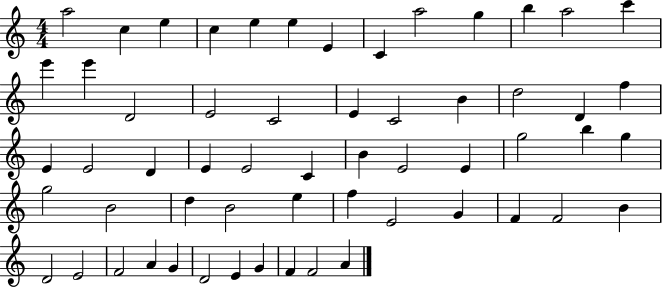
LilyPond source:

{
  \clef treble
  \numericTimeSignature
  \time 4/4
  \key c \major
  a''2 c''4 e''4 | c''4 e''4 e''4 e'4 | c'4 a''2 g''4 | b''4 a''2 c'''4 | \break e'''4 e'''4 d'2 | e'2 c'2 | e'4 c'2 b'4 | d''2 d'4 f''4 | \break e'4 e'2 d'4 | e'4 e'2 c'4 | b'4 e'2 e'4 | g''2 b''4 g''4 | \break g''2 b'2 | d''4 b'2 e''4 | f''4 e'2 g'4 | f'4 f'2 b'4 | \break d'2 e'2 | f'2 a'4 g'4 | d'2 e'4 g'4 | f'4 f'2 a'4 | \break \bar "|."
}